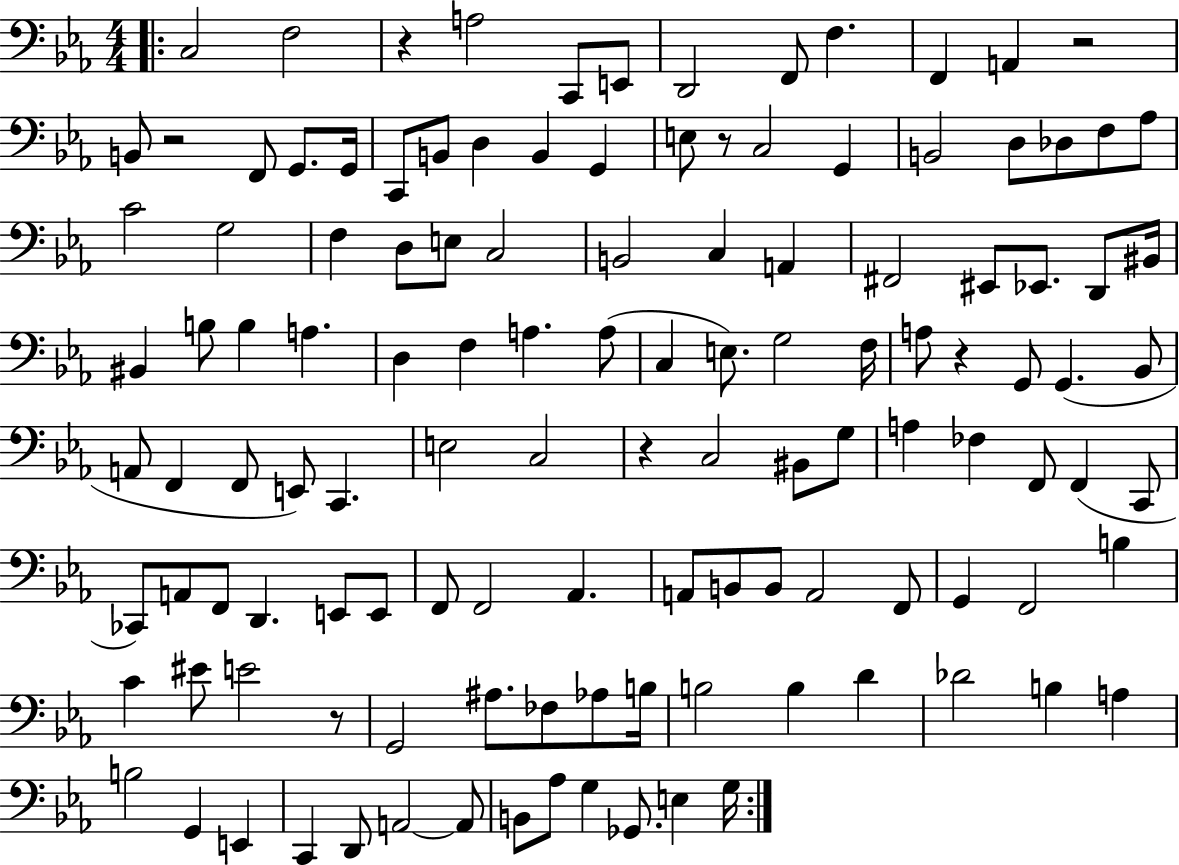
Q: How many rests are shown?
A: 7